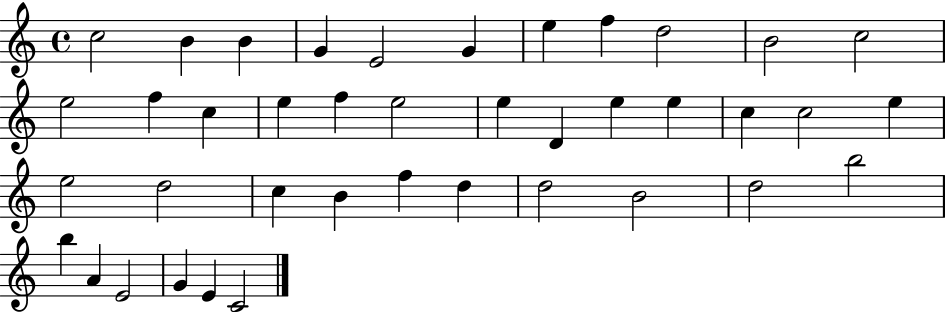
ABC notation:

X:1
T:
M:C
L:1/8
K:C
c4 B2 B2 | G2 E4 G2 | e2 f2 d4 | B4 c4 |
e4 f2 c2 | e2 f2 e4 | e2 D2 e2 e2 | c2 c4 e2 |
e4 d4 | c2 B2 f2 d2 | d4 B4 | d4 b4 |
b2 A2 E4 | G2 E2 C4 |]